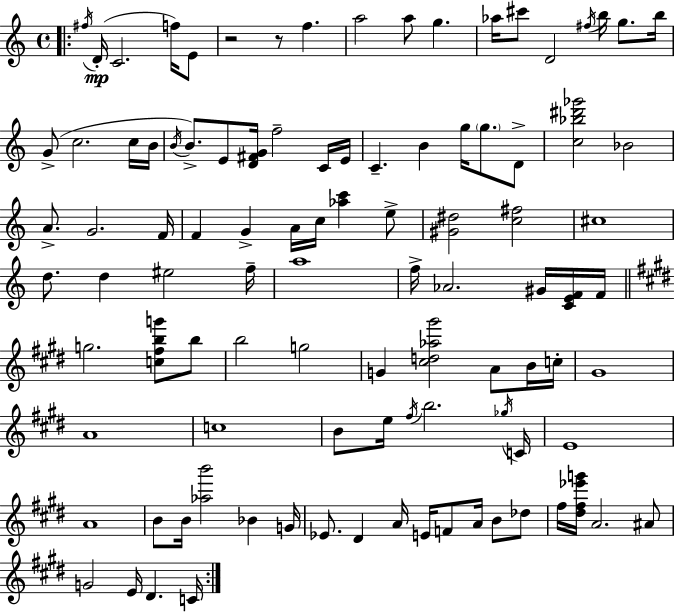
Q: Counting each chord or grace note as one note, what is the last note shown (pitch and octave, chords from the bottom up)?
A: C4